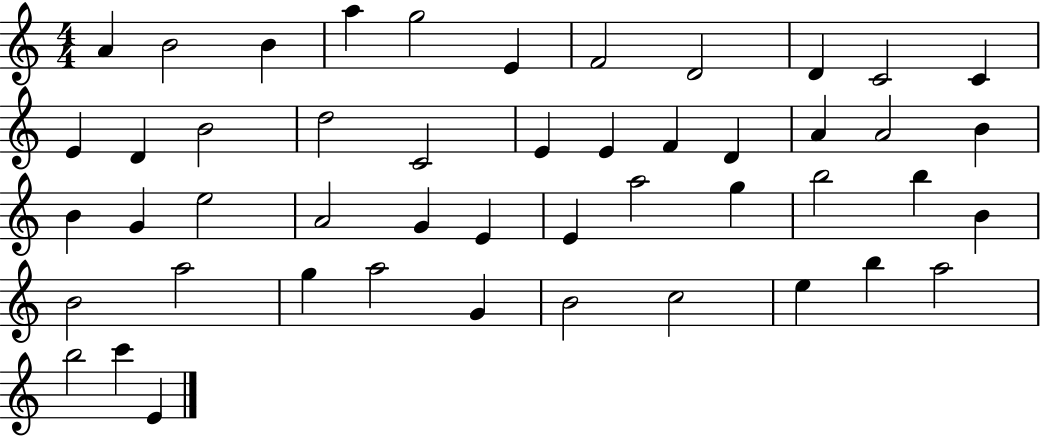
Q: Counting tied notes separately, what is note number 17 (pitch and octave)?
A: E4